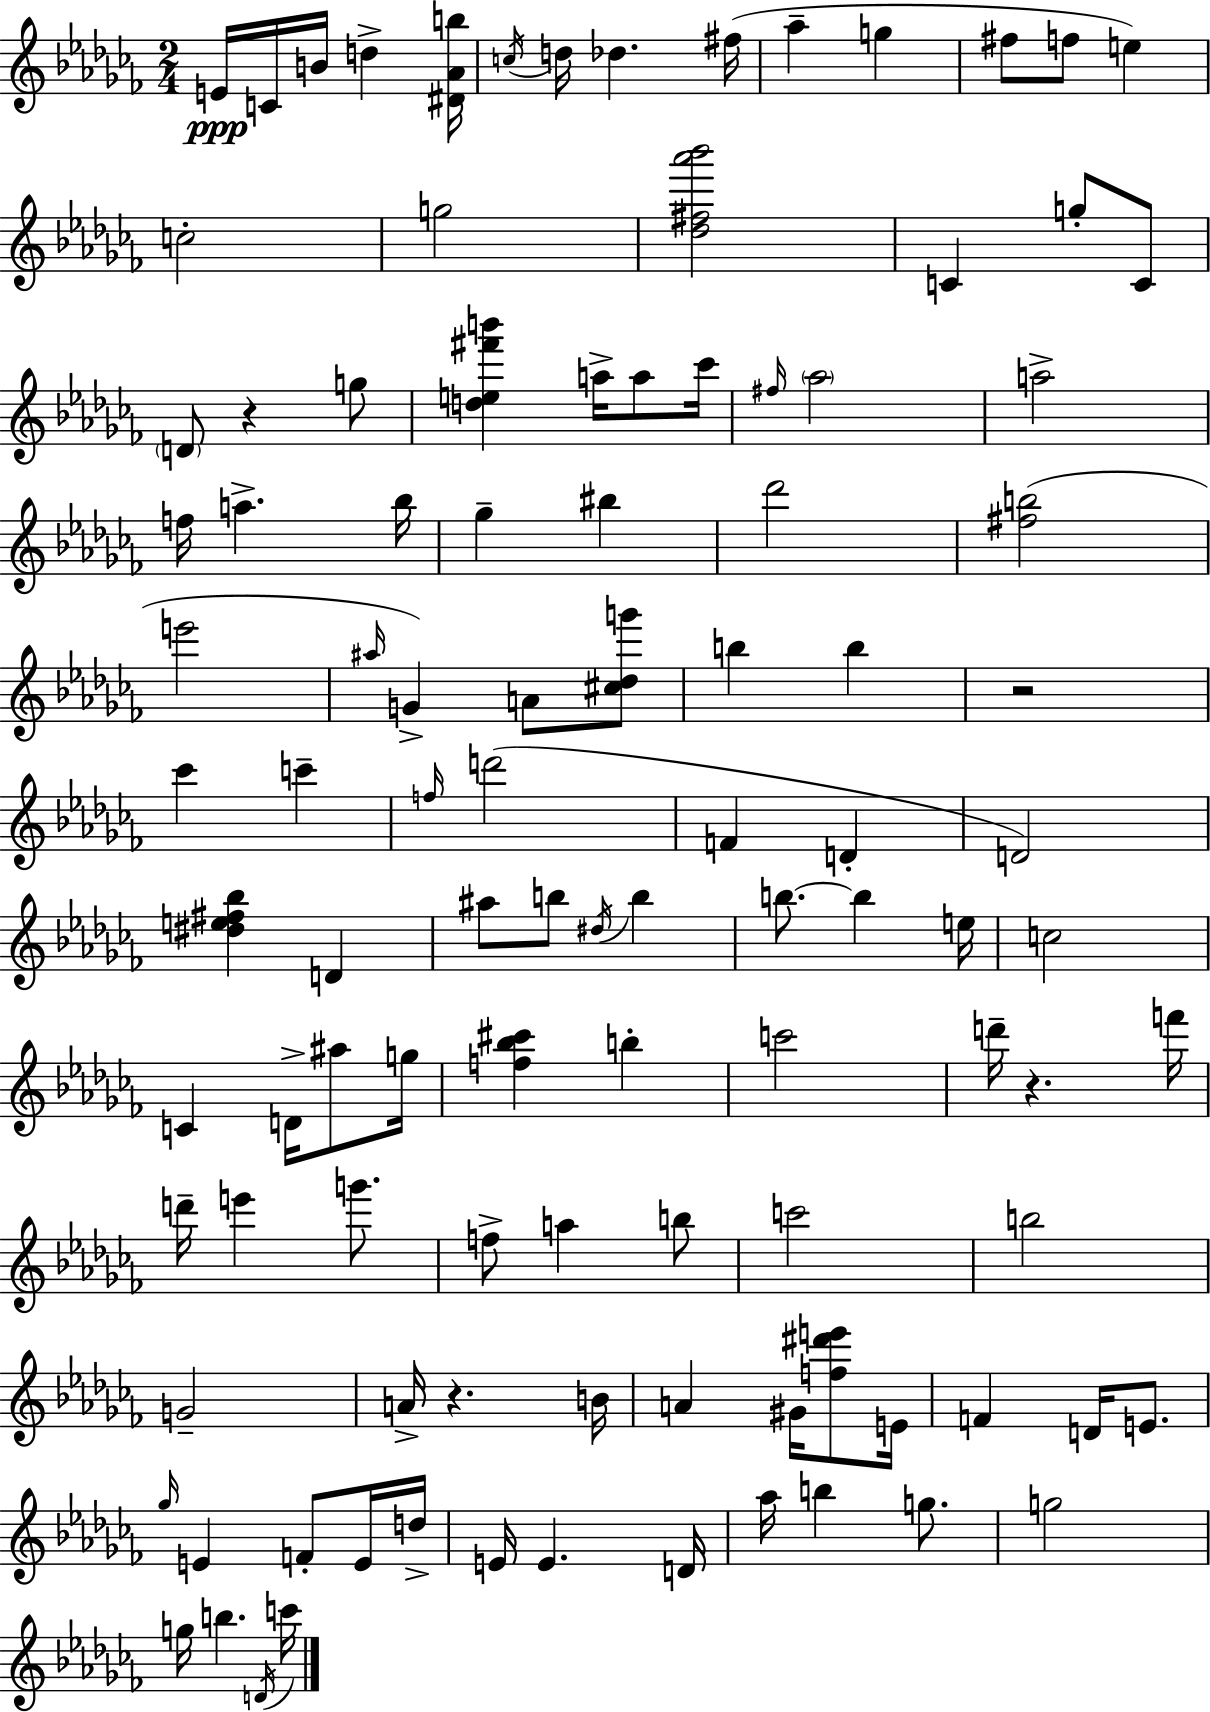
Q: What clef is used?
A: treble